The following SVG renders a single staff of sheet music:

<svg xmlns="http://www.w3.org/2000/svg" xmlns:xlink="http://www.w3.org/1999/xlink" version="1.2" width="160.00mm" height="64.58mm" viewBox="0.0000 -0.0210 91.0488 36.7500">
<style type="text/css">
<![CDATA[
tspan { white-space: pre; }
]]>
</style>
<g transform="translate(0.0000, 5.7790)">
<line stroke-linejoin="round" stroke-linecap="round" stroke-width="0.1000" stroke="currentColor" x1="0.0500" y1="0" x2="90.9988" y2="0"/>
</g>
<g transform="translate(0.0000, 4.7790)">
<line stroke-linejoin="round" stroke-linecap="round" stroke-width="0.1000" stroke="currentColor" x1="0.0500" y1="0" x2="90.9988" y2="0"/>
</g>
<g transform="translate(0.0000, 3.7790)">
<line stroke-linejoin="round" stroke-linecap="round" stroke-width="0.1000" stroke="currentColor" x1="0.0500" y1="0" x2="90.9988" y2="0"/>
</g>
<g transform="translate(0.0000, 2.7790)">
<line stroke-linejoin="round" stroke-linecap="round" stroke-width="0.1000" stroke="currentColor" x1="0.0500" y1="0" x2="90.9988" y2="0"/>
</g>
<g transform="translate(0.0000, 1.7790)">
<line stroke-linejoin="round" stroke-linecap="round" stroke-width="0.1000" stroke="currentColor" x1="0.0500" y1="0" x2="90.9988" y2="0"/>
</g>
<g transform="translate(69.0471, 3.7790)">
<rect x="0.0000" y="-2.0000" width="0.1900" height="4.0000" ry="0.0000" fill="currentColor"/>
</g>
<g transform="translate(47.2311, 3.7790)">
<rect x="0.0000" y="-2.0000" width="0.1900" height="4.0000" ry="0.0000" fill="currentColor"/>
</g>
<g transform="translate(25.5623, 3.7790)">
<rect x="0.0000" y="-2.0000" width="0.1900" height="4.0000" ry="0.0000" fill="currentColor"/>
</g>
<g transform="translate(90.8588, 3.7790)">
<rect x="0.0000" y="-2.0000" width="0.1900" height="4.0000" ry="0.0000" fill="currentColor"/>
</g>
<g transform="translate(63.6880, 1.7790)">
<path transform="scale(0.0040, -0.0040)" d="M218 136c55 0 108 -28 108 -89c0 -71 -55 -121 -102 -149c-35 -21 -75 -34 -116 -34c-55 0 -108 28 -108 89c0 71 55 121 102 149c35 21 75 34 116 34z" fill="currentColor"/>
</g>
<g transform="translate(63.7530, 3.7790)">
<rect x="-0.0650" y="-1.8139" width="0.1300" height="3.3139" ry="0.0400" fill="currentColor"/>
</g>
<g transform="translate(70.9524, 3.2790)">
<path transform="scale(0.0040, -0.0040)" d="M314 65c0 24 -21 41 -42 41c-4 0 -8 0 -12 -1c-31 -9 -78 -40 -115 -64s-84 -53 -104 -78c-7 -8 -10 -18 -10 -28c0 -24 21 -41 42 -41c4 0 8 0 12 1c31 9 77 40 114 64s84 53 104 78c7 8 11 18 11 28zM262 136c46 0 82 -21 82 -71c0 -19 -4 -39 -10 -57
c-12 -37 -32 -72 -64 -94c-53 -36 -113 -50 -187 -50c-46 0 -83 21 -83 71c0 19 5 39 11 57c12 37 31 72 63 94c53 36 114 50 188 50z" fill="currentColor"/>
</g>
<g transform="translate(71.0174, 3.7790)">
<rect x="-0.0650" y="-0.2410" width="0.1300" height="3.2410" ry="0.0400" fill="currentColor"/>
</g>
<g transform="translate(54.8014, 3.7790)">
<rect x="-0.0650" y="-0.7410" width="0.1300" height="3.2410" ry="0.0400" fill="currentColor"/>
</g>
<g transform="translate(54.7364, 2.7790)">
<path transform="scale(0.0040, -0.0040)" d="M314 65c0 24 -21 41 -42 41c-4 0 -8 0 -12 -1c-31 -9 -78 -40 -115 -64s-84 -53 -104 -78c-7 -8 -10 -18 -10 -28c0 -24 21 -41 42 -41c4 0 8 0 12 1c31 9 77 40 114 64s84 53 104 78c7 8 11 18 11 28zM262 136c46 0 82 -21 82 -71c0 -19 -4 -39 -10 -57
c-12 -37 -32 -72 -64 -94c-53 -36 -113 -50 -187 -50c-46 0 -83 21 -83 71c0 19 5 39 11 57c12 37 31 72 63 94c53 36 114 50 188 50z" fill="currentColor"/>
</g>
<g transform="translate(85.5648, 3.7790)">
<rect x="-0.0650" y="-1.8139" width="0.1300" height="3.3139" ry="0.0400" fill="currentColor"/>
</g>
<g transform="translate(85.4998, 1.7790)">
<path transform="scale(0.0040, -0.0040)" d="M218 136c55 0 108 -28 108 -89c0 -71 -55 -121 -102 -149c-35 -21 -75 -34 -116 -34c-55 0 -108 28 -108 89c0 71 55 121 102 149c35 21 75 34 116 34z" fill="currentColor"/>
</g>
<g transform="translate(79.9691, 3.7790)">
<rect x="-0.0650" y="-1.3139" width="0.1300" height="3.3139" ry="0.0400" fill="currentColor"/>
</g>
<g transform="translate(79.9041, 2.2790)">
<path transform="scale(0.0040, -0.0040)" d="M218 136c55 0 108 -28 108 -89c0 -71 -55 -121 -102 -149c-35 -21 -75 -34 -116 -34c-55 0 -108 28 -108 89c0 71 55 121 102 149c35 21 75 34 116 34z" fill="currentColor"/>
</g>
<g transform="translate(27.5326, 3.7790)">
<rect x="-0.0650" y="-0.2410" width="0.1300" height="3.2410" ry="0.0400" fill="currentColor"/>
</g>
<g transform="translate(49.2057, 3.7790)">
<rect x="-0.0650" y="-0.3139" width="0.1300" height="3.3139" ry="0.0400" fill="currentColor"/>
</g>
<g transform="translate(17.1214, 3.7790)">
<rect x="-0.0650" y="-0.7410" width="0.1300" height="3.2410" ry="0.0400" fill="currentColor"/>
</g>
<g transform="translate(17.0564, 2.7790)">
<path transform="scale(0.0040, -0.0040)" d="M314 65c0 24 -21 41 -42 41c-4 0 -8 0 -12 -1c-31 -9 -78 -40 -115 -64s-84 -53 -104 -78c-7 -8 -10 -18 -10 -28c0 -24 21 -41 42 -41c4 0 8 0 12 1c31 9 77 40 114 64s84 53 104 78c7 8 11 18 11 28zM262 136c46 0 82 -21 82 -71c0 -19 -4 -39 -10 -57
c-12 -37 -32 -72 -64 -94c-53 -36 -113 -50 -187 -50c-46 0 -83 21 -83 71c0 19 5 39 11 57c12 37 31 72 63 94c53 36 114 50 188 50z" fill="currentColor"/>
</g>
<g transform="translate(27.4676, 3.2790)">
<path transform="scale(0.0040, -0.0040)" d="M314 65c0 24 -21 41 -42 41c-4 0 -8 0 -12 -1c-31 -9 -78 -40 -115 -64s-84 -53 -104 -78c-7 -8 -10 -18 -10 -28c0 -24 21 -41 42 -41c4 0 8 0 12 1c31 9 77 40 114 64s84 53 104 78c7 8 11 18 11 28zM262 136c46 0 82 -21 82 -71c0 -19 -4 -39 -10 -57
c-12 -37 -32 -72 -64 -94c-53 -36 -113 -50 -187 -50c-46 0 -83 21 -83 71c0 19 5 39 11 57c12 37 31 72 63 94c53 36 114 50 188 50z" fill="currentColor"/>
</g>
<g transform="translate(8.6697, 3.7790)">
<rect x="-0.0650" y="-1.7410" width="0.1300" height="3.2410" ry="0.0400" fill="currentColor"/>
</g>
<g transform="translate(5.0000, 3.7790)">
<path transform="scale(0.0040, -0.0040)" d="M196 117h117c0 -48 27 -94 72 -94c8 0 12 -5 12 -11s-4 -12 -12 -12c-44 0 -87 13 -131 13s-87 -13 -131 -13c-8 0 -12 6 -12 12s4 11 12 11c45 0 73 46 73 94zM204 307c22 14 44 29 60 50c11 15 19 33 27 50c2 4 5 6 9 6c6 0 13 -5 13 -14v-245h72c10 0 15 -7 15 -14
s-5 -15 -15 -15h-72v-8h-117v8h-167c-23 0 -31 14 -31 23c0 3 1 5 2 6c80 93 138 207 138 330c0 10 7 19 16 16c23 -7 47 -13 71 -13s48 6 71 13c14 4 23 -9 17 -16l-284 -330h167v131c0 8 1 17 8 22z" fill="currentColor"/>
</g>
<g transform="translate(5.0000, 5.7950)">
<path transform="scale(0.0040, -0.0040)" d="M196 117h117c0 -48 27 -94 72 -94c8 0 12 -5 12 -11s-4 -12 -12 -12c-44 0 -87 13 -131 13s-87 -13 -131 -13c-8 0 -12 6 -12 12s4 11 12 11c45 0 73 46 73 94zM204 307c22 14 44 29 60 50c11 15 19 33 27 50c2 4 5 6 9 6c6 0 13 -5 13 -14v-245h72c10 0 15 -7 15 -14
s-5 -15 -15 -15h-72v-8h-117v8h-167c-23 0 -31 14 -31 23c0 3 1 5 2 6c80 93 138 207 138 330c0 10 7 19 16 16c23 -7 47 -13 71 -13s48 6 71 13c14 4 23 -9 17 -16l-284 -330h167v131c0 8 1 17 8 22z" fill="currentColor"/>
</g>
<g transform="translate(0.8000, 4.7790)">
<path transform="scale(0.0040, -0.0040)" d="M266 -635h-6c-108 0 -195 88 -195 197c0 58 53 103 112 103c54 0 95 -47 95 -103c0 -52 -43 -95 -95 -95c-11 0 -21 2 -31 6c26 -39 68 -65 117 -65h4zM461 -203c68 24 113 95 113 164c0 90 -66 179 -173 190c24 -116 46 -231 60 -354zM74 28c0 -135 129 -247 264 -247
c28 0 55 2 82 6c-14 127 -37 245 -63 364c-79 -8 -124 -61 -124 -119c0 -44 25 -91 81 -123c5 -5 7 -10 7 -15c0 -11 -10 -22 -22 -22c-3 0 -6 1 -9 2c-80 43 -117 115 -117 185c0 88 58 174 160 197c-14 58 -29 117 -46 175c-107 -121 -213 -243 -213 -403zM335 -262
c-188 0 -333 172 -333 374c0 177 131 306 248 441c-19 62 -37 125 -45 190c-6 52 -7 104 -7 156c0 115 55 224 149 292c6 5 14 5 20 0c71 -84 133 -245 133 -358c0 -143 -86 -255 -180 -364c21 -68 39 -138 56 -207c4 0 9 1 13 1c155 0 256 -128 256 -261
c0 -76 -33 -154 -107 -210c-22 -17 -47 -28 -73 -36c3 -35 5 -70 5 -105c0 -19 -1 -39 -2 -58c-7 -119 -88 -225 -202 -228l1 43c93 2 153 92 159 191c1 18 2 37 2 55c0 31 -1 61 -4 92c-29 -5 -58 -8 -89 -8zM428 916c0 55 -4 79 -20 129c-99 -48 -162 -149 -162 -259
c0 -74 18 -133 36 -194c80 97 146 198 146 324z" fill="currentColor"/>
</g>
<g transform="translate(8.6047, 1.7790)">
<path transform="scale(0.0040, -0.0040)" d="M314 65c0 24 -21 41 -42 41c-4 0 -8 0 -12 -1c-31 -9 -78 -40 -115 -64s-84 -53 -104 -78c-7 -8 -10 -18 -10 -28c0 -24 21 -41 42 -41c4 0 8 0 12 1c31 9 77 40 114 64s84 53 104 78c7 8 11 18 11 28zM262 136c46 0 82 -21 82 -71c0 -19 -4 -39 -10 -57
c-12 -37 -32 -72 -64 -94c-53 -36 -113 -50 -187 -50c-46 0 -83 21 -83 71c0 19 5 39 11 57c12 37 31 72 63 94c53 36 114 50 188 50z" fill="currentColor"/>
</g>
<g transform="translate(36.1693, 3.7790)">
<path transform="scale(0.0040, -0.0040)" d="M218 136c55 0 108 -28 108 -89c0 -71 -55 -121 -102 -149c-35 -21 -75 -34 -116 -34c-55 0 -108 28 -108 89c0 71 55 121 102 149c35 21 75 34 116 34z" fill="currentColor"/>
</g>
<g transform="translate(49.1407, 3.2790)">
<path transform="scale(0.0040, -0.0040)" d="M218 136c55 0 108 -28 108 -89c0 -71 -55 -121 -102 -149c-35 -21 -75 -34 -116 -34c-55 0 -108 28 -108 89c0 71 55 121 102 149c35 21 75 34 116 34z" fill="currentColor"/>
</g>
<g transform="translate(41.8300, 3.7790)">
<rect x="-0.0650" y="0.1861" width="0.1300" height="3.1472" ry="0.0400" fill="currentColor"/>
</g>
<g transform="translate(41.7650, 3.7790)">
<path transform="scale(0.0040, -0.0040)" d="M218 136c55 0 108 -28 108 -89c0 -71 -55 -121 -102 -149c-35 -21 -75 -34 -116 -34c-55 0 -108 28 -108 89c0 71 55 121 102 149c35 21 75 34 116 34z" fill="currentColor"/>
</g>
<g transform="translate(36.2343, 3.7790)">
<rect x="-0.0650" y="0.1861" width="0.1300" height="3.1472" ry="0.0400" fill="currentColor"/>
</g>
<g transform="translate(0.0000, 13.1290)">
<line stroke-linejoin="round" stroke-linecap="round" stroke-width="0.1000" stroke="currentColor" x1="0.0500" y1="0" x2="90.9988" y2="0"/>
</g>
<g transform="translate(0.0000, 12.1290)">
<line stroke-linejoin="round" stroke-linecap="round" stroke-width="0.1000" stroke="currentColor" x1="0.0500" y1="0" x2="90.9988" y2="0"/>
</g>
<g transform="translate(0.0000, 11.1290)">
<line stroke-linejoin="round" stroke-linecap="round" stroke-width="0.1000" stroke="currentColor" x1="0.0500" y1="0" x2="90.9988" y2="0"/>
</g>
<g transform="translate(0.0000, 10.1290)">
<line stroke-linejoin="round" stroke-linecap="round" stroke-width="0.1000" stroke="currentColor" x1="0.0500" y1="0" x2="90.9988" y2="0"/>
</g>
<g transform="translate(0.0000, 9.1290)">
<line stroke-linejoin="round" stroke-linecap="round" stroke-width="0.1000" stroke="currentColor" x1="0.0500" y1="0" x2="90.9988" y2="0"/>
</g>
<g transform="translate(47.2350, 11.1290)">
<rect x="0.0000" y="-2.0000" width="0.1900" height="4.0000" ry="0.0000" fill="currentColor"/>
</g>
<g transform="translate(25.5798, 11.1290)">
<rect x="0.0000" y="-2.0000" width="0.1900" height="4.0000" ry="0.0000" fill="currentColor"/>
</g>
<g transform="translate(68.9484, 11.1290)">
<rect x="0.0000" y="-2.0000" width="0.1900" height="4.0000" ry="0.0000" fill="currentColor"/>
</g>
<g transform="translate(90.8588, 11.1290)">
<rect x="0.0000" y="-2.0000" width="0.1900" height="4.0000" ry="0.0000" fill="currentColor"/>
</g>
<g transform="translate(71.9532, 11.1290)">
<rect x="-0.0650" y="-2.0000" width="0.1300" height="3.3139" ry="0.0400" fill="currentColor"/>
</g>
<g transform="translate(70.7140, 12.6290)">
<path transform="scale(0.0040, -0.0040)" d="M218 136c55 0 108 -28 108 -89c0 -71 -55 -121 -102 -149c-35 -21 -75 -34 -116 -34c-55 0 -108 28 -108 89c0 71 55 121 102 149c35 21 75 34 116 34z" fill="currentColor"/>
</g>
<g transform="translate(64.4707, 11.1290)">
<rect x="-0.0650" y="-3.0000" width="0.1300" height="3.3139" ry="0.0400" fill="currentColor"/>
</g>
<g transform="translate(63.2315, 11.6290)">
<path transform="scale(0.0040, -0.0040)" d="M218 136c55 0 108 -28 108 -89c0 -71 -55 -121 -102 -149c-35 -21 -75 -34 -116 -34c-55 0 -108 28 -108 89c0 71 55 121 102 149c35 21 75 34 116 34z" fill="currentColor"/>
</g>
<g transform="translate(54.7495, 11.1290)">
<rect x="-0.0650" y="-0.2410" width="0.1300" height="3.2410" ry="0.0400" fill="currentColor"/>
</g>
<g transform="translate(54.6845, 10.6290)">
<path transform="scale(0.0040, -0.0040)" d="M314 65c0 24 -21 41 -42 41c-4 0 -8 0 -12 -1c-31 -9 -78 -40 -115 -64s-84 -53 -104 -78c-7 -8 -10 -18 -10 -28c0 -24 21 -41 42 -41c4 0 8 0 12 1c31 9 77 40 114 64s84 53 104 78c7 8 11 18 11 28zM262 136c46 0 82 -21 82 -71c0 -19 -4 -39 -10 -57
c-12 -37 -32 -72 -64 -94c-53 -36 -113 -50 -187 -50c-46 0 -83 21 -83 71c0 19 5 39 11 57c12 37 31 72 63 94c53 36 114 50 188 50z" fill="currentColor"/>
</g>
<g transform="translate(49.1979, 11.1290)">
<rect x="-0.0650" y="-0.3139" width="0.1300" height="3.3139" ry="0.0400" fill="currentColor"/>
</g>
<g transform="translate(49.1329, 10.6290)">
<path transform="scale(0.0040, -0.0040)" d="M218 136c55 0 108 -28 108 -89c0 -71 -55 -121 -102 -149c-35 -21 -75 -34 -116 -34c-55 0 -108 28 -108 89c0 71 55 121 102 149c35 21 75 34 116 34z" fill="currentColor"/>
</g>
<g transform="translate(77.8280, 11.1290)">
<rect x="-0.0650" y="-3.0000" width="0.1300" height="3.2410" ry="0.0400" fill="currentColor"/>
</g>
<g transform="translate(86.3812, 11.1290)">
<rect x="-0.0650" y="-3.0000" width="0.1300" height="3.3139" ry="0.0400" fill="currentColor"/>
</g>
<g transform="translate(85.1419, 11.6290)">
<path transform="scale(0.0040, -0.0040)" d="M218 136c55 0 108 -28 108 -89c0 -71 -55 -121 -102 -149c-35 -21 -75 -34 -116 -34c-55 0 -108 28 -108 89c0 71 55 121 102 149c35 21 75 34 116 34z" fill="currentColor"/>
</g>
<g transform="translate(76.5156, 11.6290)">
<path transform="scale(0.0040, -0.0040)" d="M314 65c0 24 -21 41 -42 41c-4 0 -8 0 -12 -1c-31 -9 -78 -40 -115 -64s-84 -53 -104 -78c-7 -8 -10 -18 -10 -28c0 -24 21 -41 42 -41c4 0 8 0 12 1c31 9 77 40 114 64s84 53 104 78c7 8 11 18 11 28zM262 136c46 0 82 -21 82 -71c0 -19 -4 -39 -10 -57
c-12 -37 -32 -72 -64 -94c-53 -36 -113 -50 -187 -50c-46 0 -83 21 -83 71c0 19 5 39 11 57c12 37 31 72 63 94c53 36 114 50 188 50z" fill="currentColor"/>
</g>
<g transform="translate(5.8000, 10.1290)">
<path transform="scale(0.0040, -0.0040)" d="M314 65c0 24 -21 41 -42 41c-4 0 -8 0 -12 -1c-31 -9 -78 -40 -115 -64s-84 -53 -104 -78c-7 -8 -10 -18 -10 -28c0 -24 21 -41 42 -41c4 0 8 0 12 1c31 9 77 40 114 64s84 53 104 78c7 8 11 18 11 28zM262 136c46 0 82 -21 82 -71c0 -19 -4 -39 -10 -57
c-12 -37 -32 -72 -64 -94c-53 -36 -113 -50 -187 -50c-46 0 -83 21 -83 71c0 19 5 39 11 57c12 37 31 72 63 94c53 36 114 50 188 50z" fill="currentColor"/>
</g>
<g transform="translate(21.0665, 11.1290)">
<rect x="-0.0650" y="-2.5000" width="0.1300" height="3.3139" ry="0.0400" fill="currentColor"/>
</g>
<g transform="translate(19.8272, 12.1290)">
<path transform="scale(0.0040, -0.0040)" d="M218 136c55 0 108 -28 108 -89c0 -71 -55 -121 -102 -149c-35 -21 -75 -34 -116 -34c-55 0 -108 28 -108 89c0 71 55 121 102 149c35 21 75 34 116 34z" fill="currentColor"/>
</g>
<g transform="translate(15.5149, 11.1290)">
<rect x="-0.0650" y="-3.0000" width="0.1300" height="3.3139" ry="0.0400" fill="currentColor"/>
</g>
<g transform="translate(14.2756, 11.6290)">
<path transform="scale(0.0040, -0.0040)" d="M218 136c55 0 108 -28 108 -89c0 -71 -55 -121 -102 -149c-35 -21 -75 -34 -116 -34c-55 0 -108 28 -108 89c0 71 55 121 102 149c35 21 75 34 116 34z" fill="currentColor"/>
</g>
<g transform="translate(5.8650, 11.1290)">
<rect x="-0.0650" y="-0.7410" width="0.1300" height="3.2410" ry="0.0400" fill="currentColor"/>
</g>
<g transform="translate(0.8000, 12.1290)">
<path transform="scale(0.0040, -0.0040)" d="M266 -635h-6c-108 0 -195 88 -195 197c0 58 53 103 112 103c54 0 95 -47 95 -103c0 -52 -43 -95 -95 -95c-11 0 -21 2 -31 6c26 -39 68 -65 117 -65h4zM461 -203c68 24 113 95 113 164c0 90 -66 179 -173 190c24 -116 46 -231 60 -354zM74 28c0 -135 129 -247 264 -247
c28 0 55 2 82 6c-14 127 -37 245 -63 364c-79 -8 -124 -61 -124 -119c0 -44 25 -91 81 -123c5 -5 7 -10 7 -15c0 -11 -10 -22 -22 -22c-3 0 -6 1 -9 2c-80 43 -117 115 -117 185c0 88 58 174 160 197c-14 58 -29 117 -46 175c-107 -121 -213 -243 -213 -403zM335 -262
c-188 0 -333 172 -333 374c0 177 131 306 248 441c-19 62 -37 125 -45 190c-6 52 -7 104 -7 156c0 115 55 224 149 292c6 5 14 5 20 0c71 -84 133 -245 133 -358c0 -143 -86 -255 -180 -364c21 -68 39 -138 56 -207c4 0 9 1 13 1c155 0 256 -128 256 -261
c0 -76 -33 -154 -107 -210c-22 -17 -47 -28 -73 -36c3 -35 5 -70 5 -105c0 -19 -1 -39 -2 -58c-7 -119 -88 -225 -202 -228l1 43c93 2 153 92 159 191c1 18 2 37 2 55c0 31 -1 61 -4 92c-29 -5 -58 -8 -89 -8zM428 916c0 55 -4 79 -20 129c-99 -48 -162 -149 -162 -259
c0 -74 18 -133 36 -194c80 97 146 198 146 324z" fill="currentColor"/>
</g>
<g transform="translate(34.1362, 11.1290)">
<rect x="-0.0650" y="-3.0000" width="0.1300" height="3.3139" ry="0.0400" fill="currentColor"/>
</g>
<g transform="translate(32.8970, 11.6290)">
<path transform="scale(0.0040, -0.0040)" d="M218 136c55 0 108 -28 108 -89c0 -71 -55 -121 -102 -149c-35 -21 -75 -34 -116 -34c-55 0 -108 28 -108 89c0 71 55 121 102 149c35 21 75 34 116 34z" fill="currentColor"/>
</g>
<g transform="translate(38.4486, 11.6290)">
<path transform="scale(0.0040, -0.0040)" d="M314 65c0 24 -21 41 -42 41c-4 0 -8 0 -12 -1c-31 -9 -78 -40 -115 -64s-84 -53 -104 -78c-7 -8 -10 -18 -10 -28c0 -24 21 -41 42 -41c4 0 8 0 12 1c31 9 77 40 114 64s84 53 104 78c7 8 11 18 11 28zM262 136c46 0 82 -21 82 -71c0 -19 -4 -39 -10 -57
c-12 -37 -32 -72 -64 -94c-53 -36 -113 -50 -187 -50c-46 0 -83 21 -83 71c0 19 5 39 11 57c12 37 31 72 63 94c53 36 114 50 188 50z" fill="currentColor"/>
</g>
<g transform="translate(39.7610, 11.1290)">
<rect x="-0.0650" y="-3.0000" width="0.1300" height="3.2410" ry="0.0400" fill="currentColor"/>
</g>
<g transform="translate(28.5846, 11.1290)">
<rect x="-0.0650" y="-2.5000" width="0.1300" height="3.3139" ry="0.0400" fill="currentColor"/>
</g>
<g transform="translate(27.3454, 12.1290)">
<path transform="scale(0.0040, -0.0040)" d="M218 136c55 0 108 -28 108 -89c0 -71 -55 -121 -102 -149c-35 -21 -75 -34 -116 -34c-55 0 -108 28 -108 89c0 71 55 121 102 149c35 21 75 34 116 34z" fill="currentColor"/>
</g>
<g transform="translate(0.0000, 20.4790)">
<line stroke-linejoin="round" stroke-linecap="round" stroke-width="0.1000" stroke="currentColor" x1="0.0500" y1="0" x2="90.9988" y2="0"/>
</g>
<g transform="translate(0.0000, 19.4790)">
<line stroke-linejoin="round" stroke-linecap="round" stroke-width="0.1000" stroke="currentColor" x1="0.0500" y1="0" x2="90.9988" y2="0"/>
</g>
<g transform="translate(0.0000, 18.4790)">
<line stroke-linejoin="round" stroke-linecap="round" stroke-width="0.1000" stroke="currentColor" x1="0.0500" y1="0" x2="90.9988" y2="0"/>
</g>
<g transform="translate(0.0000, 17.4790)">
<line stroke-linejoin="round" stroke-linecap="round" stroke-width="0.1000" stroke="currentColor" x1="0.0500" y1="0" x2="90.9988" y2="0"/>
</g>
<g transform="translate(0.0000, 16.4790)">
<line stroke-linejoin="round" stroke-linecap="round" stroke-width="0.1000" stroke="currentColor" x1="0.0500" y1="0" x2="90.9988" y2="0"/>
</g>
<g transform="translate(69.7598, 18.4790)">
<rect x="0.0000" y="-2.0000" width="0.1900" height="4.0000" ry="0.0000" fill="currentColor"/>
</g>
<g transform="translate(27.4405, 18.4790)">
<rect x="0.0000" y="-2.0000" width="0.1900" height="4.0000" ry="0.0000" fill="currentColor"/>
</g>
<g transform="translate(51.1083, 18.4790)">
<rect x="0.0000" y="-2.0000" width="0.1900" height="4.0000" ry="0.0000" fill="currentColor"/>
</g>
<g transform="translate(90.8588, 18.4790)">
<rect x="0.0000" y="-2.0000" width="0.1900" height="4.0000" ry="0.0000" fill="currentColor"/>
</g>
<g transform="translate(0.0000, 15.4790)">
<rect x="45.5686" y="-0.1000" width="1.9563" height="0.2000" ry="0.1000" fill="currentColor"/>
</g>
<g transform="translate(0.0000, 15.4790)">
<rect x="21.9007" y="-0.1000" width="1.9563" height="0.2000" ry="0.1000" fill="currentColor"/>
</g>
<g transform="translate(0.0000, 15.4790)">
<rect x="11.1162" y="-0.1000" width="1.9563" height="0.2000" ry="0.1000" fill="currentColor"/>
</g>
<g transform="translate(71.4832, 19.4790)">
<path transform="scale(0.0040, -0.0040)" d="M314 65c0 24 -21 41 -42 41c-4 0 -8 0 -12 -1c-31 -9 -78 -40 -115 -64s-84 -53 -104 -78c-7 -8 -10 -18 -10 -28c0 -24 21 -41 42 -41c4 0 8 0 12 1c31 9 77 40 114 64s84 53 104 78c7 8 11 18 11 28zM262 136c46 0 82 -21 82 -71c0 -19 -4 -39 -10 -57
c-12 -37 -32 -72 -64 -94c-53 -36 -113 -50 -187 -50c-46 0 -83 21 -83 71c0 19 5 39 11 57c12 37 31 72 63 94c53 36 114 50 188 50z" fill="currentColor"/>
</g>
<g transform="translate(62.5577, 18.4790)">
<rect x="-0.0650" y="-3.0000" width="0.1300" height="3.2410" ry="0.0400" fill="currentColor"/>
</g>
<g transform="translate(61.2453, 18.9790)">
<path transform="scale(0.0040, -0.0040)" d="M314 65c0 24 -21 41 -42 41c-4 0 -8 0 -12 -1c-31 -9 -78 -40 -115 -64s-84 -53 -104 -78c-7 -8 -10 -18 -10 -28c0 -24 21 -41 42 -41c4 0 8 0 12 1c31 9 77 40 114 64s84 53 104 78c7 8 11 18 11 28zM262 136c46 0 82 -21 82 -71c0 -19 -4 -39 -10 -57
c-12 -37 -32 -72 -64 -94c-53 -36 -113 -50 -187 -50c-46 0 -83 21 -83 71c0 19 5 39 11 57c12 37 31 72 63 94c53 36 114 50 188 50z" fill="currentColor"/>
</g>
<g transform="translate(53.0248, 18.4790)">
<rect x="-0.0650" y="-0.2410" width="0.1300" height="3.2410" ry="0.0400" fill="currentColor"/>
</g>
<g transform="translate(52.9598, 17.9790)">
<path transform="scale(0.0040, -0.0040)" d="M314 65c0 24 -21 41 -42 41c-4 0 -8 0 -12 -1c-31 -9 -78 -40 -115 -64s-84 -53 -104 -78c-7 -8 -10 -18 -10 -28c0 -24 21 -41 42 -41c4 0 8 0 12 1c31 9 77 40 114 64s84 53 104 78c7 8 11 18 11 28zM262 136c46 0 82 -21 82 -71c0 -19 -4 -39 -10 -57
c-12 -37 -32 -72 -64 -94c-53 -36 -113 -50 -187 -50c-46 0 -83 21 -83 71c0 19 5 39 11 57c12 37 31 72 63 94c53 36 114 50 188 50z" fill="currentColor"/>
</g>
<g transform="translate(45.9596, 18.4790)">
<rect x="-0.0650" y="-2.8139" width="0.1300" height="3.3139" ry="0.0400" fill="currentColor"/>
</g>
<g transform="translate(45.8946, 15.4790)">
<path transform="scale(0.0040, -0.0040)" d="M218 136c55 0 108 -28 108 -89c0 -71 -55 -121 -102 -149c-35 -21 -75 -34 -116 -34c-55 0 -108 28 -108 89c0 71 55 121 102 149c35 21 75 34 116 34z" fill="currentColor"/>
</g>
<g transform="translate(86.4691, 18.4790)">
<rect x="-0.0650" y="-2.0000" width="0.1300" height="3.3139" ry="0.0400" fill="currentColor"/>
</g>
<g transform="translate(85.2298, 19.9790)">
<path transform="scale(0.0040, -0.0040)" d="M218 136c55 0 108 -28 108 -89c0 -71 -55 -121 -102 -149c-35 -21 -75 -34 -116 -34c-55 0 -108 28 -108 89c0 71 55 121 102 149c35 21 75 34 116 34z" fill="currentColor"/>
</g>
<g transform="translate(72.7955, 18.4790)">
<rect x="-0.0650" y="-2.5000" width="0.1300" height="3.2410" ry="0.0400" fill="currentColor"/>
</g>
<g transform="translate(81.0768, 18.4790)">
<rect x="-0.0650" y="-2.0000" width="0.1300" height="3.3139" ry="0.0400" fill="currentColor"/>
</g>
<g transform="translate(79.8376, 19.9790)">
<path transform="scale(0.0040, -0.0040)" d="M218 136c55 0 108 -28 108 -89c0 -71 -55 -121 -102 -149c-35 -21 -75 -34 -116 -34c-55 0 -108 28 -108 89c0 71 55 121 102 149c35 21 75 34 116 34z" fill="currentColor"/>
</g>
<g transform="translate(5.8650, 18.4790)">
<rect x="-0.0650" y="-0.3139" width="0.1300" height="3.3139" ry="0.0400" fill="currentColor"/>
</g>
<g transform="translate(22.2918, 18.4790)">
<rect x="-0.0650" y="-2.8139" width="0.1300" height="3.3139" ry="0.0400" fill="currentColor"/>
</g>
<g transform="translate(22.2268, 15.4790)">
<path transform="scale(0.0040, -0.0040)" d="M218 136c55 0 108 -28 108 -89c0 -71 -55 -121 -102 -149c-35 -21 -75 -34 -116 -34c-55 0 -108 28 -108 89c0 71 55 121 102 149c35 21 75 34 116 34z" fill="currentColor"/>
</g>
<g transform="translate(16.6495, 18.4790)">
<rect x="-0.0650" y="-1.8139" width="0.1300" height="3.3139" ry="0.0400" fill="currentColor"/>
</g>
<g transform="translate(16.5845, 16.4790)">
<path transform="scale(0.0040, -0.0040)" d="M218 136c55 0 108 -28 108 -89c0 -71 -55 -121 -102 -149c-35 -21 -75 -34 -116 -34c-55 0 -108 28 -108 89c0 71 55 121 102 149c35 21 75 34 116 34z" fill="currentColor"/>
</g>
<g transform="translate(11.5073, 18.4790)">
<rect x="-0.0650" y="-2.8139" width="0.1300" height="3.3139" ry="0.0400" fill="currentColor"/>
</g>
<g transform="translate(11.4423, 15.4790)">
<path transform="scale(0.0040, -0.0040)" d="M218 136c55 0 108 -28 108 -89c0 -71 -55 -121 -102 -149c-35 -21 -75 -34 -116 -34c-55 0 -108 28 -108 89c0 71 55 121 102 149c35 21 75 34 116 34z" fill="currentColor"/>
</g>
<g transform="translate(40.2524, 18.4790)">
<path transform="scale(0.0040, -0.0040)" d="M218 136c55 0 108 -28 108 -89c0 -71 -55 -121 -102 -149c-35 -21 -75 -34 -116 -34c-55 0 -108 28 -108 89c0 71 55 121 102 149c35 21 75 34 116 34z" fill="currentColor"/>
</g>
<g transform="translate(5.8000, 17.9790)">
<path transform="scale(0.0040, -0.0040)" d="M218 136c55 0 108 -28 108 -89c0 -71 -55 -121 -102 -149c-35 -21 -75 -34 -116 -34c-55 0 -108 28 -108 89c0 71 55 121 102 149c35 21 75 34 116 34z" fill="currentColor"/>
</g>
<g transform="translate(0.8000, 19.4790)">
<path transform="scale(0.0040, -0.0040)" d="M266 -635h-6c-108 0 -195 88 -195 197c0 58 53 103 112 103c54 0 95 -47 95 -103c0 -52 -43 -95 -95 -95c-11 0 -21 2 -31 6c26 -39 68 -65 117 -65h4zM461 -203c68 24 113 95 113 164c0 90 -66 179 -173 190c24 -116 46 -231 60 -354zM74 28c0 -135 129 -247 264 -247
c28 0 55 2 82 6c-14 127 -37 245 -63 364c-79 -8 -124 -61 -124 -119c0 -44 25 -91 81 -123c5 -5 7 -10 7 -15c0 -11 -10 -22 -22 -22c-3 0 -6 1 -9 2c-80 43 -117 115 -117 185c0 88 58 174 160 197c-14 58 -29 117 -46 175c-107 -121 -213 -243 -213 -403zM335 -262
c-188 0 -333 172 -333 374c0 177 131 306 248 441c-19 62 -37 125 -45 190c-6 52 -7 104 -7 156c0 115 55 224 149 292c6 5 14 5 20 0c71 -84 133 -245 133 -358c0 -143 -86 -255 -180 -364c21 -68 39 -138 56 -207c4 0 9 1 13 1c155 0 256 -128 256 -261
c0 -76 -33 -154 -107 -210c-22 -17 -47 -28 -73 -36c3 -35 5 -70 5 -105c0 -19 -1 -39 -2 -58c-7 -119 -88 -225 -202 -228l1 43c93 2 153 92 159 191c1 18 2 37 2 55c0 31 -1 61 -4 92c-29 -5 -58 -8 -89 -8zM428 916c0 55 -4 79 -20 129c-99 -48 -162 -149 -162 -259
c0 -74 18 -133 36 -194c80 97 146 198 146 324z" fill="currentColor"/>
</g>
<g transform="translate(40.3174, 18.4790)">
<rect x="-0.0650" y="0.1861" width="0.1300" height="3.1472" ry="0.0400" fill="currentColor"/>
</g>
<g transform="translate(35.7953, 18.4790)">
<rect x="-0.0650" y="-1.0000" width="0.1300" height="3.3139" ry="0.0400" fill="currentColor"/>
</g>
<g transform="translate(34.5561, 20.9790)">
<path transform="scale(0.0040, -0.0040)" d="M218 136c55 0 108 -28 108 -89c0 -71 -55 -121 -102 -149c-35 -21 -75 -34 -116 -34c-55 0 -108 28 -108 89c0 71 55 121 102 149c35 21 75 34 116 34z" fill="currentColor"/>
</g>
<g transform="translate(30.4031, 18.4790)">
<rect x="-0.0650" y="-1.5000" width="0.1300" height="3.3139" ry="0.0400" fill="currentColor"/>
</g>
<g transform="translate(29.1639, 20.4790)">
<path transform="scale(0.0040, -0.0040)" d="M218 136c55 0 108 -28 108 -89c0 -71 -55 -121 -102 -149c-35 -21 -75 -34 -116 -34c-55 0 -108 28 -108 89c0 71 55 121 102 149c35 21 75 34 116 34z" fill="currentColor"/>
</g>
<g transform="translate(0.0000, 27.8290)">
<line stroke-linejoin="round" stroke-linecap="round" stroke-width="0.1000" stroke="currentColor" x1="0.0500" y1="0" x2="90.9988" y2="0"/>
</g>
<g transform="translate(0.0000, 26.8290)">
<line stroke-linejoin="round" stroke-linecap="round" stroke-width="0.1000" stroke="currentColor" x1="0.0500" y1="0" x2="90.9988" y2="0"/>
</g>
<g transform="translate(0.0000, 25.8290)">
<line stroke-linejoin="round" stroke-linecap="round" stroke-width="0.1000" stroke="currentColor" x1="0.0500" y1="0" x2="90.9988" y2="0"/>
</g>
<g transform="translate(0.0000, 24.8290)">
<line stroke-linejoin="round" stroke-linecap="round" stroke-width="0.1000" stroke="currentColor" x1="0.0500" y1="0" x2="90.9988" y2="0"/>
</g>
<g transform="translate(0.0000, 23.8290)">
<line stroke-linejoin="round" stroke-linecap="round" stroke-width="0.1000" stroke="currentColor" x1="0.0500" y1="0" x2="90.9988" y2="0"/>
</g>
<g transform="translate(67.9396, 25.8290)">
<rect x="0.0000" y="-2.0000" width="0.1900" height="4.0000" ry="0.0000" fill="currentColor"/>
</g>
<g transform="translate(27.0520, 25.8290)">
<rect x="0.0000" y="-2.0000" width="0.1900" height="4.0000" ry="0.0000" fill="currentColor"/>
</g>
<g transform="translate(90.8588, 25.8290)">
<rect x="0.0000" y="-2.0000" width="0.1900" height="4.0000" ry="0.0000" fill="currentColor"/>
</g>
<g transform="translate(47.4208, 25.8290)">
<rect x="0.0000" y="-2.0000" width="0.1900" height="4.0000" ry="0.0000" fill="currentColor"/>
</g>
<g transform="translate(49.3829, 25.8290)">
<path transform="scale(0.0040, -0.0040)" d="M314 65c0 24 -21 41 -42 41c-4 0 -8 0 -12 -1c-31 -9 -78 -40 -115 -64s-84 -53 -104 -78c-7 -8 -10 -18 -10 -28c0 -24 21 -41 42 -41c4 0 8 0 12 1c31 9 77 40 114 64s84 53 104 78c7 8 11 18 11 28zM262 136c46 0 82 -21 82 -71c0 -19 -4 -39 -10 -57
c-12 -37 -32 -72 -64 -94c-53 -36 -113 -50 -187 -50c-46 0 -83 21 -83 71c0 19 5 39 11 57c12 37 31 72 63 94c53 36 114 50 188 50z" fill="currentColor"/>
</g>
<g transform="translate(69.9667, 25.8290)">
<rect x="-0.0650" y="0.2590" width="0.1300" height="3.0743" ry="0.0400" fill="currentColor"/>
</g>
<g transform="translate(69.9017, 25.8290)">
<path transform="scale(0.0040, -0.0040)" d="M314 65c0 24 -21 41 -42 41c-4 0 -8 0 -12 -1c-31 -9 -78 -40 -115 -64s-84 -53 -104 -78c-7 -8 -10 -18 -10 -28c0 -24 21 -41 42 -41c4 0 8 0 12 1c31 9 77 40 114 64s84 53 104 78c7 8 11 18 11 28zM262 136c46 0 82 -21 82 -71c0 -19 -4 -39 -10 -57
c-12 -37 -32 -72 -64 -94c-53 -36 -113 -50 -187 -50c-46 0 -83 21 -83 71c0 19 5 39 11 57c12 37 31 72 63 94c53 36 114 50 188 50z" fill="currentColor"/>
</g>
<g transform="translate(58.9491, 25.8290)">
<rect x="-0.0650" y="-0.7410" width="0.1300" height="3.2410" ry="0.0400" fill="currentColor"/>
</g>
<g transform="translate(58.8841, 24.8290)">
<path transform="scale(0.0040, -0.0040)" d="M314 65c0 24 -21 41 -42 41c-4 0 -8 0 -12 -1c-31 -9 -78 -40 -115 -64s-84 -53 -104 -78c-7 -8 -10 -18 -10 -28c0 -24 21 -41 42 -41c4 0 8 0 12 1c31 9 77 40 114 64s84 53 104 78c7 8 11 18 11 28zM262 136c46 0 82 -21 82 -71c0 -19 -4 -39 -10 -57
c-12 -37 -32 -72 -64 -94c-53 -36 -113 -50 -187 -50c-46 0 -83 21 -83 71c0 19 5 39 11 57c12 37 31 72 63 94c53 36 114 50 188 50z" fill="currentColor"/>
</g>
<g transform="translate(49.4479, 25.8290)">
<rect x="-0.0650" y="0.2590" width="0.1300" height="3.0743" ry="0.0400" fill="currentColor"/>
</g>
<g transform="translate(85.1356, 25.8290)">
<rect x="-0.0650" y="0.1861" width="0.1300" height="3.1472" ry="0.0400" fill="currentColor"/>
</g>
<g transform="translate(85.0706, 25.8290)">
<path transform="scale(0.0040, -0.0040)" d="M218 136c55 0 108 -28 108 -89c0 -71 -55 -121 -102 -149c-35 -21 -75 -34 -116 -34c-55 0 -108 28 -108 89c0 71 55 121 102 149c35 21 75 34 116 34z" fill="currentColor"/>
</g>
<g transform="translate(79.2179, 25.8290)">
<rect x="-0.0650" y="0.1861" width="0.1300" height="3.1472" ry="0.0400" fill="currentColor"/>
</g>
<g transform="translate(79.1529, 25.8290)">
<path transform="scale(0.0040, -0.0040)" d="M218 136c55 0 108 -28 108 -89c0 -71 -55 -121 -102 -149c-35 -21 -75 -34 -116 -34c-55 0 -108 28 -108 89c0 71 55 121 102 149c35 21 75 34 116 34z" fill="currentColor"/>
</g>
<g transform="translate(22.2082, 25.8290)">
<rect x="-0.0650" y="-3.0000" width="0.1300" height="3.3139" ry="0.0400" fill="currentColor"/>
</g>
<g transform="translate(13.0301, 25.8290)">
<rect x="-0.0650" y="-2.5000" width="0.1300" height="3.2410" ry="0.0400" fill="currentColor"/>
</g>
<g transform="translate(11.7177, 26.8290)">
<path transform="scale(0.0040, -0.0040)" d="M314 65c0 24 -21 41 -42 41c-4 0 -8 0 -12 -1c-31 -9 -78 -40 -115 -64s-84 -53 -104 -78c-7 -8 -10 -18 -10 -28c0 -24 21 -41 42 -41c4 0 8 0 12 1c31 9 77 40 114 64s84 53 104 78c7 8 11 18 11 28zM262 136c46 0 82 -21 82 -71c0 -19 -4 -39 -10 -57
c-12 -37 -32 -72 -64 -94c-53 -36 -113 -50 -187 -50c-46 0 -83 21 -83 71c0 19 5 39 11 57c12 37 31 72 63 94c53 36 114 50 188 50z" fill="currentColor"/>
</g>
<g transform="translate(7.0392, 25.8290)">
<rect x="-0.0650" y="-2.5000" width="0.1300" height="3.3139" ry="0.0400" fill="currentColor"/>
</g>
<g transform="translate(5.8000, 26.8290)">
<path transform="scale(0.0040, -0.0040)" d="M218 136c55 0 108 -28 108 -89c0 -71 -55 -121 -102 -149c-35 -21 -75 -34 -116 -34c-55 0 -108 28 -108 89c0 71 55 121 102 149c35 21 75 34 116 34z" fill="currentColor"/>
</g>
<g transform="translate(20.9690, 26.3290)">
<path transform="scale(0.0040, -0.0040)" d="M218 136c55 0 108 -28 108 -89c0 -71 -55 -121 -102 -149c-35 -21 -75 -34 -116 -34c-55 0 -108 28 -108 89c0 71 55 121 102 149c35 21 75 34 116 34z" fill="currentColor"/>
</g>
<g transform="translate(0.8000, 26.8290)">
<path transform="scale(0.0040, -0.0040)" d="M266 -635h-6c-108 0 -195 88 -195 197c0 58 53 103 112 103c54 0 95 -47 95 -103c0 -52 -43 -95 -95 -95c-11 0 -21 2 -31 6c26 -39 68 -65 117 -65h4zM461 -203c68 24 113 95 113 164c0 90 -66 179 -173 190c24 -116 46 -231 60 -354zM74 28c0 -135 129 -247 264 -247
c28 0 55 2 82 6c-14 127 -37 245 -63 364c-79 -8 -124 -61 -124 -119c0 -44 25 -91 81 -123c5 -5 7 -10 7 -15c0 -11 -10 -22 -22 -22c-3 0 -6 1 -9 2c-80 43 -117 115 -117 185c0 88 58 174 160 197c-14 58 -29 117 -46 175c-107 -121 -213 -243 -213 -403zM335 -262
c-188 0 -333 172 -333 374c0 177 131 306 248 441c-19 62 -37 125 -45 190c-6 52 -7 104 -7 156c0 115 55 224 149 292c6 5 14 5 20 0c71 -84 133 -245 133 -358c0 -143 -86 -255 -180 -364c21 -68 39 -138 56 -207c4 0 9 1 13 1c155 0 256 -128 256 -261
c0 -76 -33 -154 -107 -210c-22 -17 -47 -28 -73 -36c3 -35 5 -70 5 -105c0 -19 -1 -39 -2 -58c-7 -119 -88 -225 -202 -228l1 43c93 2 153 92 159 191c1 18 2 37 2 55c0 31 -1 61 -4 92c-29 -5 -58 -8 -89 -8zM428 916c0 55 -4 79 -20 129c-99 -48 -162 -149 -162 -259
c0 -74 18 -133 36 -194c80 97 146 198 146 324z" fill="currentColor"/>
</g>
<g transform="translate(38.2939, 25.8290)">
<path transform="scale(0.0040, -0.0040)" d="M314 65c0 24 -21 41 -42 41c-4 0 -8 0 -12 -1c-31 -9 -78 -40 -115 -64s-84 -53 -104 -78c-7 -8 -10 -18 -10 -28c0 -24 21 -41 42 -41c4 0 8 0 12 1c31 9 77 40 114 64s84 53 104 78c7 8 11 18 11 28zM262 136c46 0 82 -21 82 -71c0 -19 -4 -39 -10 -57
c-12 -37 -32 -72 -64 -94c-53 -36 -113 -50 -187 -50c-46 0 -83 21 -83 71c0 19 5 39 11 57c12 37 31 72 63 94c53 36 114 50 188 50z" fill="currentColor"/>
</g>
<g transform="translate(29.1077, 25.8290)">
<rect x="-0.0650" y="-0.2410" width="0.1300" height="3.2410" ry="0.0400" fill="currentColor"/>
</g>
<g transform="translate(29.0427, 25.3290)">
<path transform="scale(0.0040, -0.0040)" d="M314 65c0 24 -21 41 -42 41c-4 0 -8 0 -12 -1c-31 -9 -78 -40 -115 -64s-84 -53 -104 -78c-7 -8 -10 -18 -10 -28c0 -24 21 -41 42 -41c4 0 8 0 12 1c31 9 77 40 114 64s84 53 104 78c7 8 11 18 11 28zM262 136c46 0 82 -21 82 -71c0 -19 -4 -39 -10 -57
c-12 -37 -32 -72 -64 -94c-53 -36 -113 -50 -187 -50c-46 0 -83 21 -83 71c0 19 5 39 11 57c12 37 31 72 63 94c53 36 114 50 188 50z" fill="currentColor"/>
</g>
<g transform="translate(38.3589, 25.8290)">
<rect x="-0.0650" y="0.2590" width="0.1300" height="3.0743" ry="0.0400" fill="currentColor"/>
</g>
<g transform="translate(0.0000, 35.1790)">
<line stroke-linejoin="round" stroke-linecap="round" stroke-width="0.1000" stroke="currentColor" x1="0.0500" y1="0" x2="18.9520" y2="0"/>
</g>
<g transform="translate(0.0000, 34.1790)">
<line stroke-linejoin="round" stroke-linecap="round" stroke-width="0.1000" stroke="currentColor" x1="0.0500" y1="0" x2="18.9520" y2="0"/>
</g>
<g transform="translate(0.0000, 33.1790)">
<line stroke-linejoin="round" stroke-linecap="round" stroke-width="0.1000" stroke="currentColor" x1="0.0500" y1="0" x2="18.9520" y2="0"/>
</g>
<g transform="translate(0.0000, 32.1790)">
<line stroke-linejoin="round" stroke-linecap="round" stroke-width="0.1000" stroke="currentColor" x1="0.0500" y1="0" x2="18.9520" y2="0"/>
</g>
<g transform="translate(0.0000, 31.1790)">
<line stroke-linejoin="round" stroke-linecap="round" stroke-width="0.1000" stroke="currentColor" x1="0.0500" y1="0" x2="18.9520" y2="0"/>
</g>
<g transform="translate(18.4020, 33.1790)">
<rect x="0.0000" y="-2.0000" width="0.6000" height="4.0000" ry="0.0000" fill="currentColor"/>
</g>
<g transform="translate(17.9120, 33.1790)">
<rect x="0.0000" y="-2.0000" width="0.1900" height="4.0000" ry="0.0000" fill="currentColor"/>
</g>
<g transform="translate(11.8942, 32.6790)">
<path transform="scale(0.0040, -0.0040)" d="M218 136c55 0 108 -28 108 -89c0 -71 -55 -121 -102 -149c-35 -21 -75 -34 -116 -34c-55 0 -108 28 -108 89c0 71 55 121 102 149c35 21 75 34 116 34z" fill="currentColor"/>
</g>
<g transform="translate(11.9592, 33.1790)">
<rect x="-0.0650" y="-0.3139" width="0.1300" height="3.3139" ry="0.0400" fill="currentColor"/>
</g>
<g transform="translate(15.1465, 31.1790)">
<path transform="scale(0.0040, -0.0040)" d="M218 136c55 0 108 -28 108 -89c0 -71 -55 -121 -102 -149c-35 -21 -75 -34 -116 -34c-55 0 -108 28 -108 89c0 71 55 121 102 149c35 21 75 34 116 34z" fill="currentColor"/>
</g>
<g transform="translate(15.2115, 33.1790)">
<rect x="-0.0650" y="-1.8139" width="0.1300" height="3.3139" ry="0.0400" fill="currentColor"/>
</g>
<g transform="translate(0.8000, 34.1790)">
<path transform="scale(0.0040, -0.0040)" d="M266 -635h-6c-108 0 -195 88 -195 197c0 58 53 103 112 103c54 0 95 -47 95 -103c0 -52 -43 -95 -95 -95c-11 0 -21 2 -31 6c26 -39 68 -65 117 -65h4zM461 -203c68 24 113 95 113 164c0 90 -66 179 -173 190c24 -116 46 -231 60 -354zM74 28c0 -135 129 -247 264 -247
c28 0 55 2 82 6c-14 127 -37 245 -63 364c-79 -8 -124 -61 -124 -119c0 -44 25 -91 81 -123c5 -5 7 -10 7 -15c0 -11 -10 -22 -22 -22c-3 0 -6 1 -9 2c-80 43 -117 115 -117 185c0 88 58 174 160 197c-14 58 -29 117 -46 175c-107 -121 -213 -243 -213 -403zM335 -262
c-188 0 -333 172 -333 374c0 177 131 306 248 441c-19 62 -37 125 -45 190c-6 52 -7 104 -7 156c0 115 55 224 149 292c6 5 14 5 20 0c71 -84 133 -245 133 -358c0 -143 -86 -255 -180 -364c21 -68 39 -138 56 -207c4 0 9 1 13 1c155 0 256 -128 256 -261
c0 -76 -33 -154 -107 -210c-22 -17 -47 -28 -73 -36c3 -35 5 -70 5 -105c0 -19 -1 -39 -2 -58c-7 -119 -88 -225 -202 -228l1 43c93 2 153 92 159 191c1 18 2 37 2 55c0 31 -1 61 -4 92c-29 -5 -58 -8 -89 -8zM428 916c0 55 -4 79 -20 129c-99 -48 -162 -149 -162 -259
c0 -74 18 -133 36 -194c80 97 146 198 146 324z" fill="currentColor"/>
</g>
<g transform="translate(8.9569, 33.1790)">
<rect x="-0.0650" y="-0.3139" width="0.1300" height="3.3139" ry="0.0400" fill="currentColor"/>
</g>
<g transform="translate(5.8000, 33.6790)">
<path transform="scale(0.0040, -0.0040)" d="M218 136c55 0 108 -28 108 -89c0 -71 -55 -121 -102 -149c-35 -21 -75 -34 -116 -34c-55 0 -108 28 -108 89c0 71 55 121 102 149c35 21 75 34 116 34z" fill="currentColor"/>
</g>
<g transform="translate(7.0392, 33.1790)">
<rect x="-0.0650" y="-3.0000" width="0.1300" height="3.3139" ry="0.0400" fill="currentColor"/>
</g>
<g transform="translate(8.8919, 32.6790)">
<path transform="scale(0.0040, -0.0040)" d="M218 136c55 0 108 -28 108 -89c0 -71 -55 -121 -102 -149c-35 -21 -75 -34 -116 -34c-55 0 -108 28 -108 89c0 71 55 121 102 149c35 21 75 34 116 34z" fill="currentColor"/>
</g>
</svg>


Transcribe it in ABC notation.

X:1
T:
M:4/4
L:1/8
K:C
f4 d4 | c4 B2 B2 | c2 d4 f2 | c4 e2 f2 |
d4 A2 G2 | G2 A2 A4 | c2 c4 A2 | F2 A4 A2 |
c2 a2 f2 a2 | E2 D2 B2 a2 | c4 A4 | G4 F2 F2 |
G2 G4 A2 | c4 B4 | B4 d4 | B4 B2 B2 |
A2 c2 c2 f2 |]